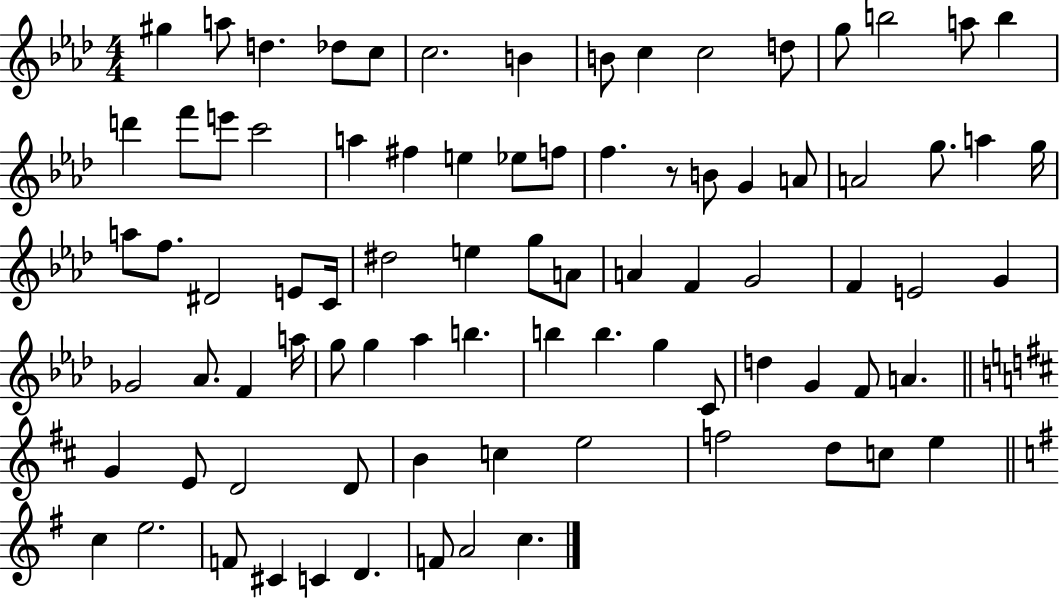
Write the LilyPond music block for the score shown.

{
  \clef treble
  \numericTimeSignature
  \time 4/4
  \key aes \major
  gis''4 a''8 d''4. des''8 c''8 | c''2. b'4 | b'8 c''4 c''2 d''8 | g''8 b''2 a''8 b''4 | \break d'''4 f'''8 e'''8 c'''2 | a''4 fis''4 e''4 ees''8 f''8 | f''4. r8 b'8 g'4 a'8 | a'2 g''8. a''4 g''16 | \break a''8 f''8. dis'2 e'8 c'16 | dis''2 e''4 g''8 a'8 | a'4 f'4 g'2 | f'4 e'2 g'4 | \break ges'2 aes'8. f'4 a''16 | g''8 g''4 aes''4 b''4. | b''4 b''4. g''4 c'8 | d''4 g'4 f'8 a'4. | \break \bar "||" \break \key d \major g'4 e'8 d'2 d'8 | b'4 c''4 e''2 | f''2 d''8 c''8 e''4 | \bar "||" \break \key g \major c''4 e''2. | f'8 cis'4 c'4 d'4. | f'8 a'2 c''4. | \bar "|."
}